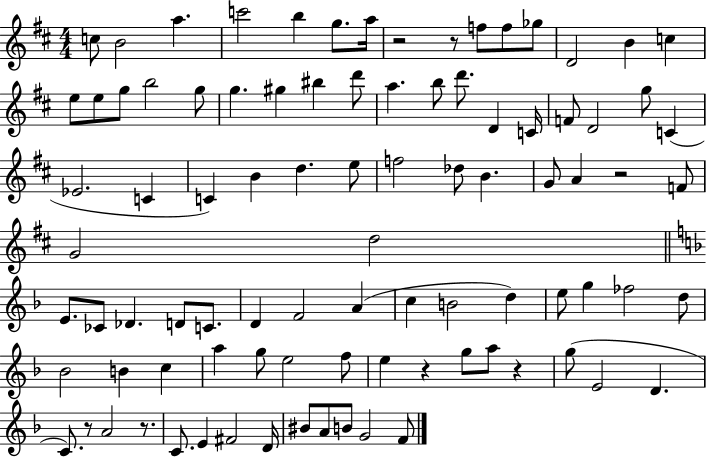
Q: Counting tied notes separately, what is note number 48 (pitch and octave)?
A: Db4